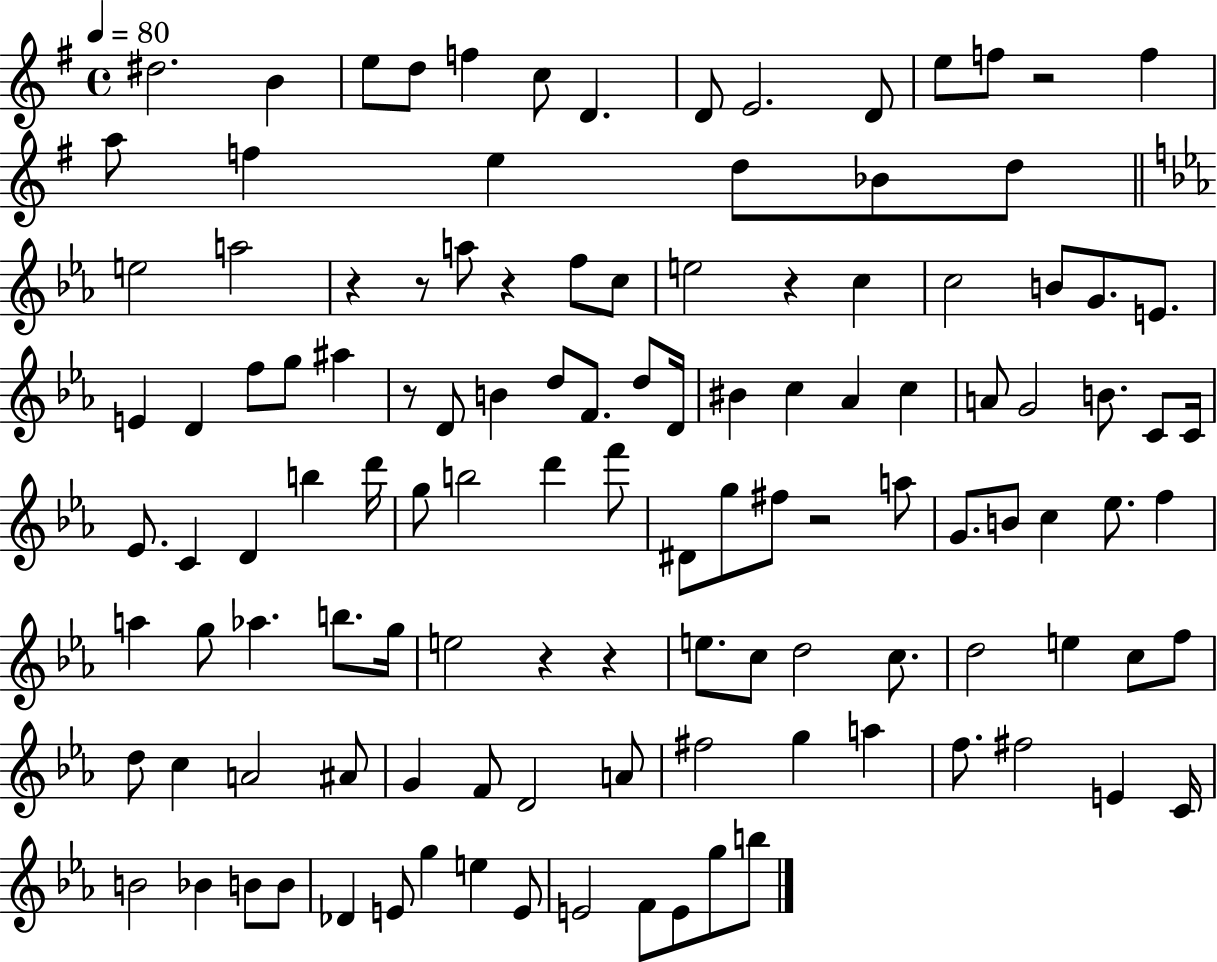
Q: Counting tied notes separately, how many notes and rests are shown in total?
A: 120